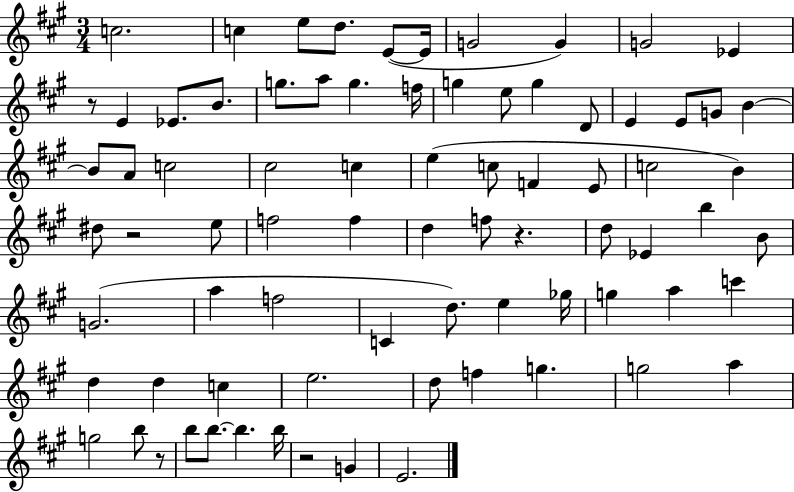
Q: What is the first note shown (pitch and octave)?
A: C5